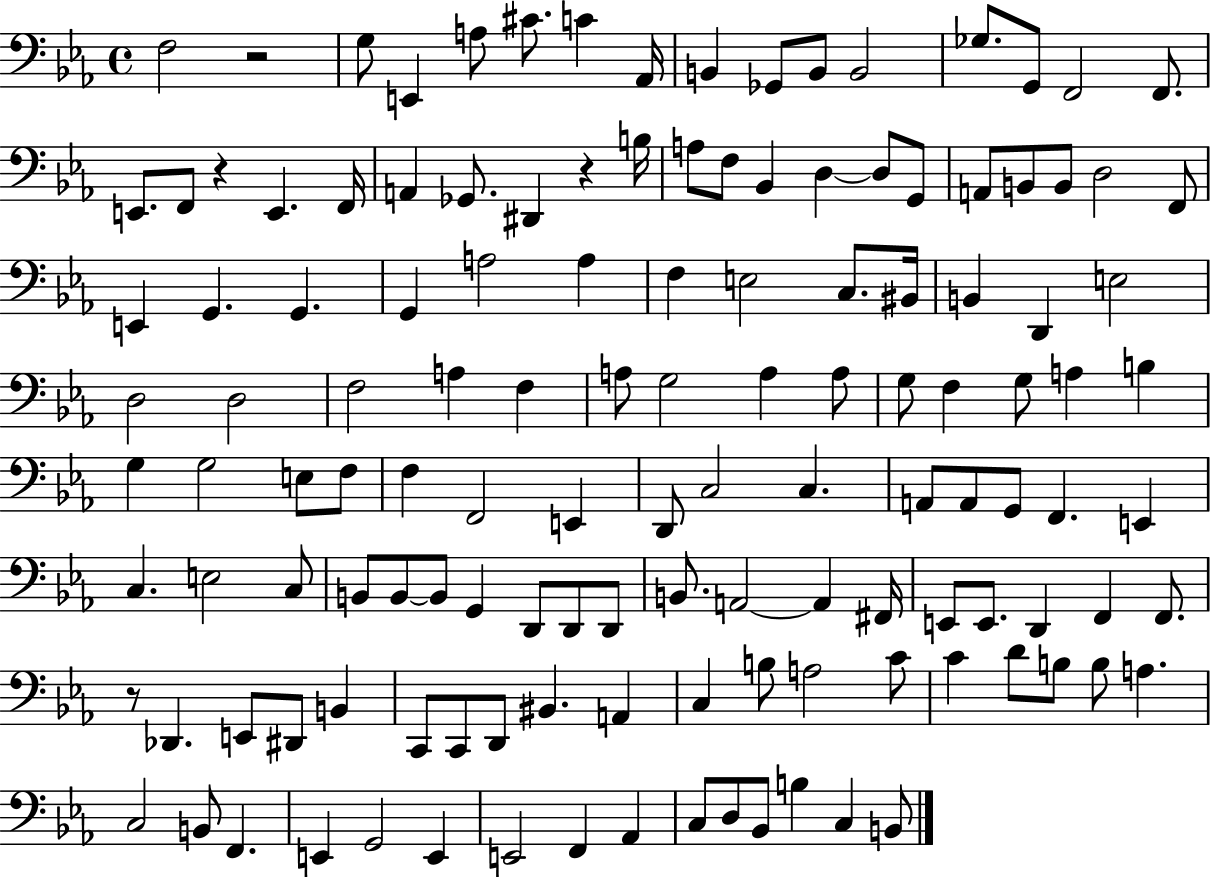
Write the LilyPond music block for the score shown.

{
  \clef bass
  \time 4/4
  \defaultTimeSignature
  \key ees \major
  f2 r2 | g8 e,4 a8 cis'8. c'4 aes,16 | b,4 ges,8 b,8 b,2 | ges8. g,8 f,2 f,8. | \break e,8. f,8 r4 e,4. f,16 | a,4 ges,8. dis,4 r4 b16 | a8 f8 bes,4 d4~ d8 g,8 | a,8 b,8 b,8 d2 f,8 | \break e,4 g,4. g,4. | g,4 a2 a4 | f4 e2 c8. bis,16 | b,4 d,4 e2 | \break d2 d2 | f2 a4 f4 | a8 g2 a4 a8 | g8 f4 g8 a4 b4 | \break g4 g2 e8 f8 | f4 f,2 e,4 | d,8 c2 c4. | a,8 a,8 g,8 f,4. e,4 | \break c4. e2 c8 | b,8 b,8~ b,8 g,4 d,8 d,8 d,8 | b,8. a,2~ a,4 fis,16 | e,8 e,8. d,4 f,4 f,8. | \break r8 des,4. e,8 dis,8 b,4 | c,8 c,8 d,8 bis,4. a,4 | c4 b8 a2 c'8 | c'4 d'8 b8 b8 a4. | \break c2 b,8 f,4. | e,4 g,2 e,4 | e,2 f,4 aes,4 | c8 d8 bes,8 b4 c4 b,8 | \break \bar "|."
}